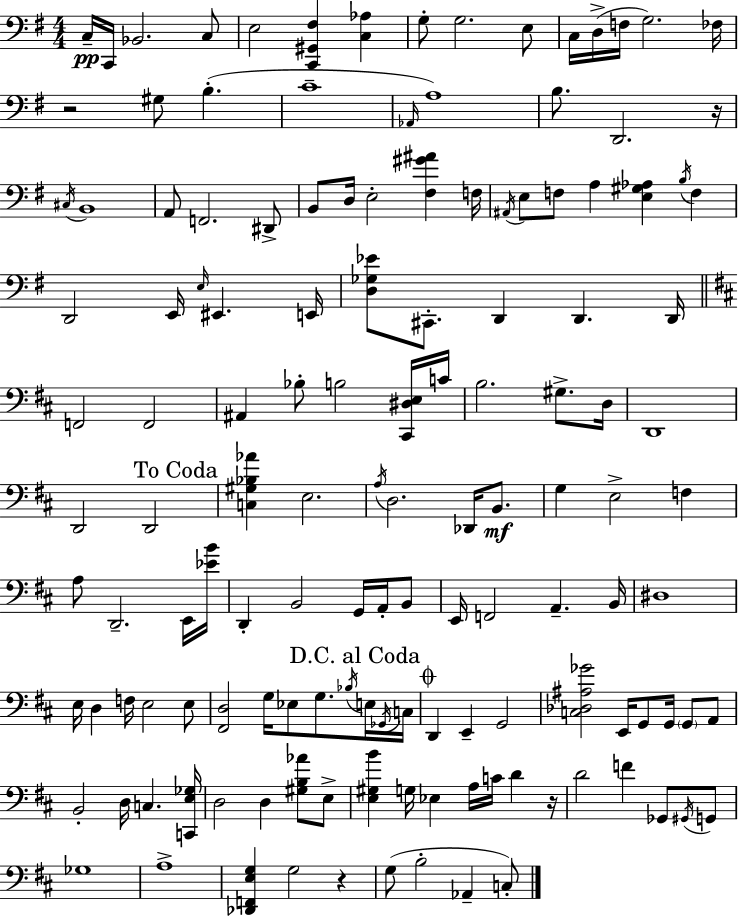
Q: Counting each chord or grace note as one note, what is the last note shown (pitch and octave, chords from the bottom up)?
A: C3